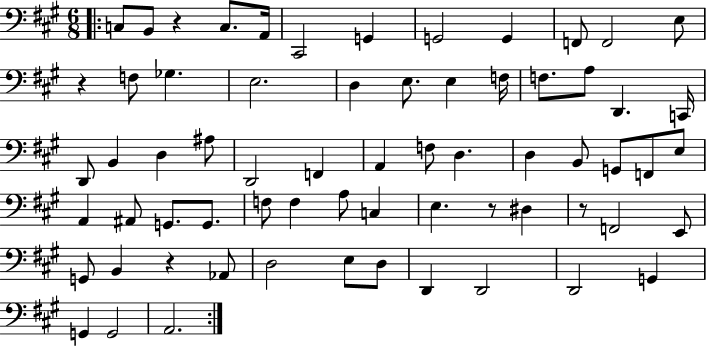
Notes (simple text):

C3/e B2/e R/q C3/e. A2/s C#2/h G2/q G2/h G2/q F2/e F2/h E3/e R/q F3/e Gb3/q. E3/h. D3/q E3/e. E3/q F3/s F3/e. A3/e D2/q. C2/s D2/e B2/q D3/q A#3/e D2/h F2/q A2/q F3/e D3/q. D3/q B2/e G2/e F2/e E3/e A2/q A#2/e G2/e. G2/e. F3/e F3/q A3/e C3/q E3/q. R/e D#3/q R/e F2/h E2/e G2/e B2/q R/q Ab2/e D3/h E3/e D3/e D2/q D2/h D2/h G2/q G2/q G2/h A2/h.